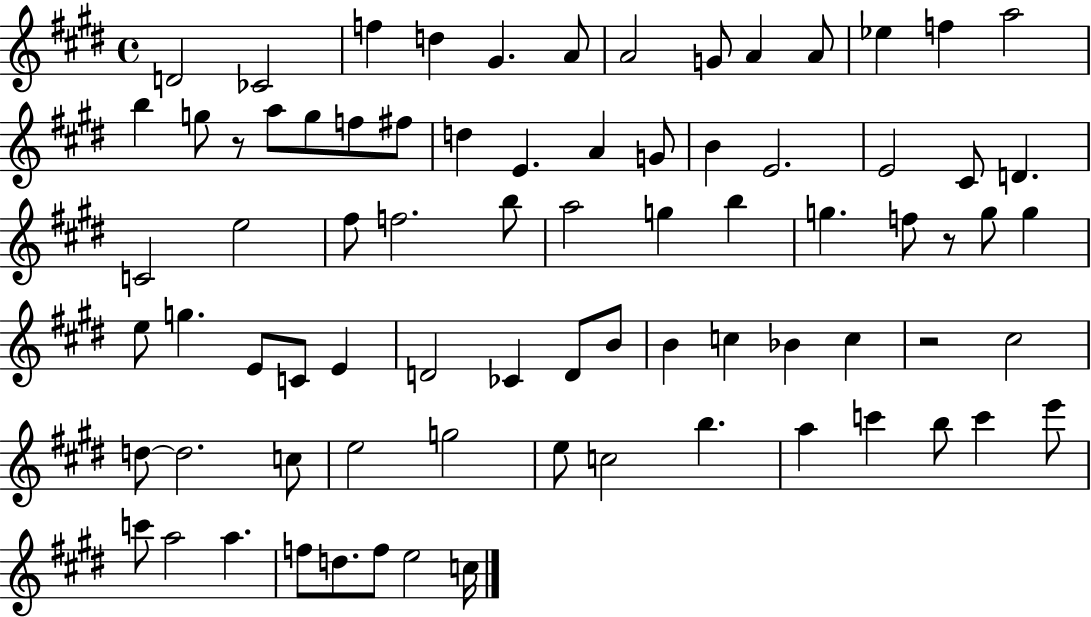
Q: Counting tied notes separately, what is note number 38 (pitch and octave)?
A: F5